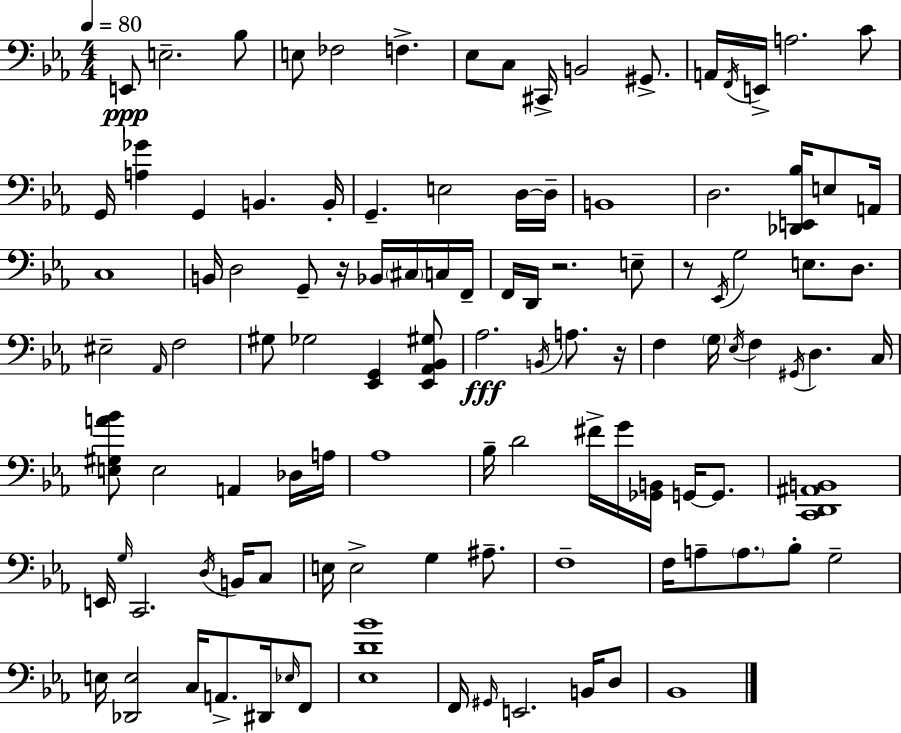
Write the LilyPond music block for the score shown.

{
  \clef bass
  \numericTimeSignature
  \time 4/4
  \key c \minor
  \tempo 4 = 80
  e,8\ppp e2.-- bes8 | e8 fes2 f4.-> | ees8 c8 cis,16-> b,2 gis,8.-> | a,16 \acciaccatura { f,16 } e,16-> a2. c'8 | \break g,16 <a ges'>4 g,4 b,4. b,16-. | g,4.-- e2 d16~ d16-- | b,1 | d2. <des, e, bes>16 e8 a,16 | \break c1 | b,16 d2 g,8-- r16 bes,16 \parenthesize cis16 c16 f,16-- | f,16 d,16 r2. e8-- | r8 \acciaccatura { ees,16 } g2 e8. d8. | \break eis2-- \grace { aes,16 } f2 | gis8 ges2 <ees, g,>4 <ees, aes, bes, gis>8 | aes2.\fff \acciaccatura { b,16 } a8. r16 | f4 \parenthesize g16 \acciaccatura { ees16 } f4 \acciaccatura { gis,16 } d4. c16 | \break <e gis a' bes'>8 e2 a,4 des16 a16 | aes1 | bes16-- d'2 fis'16-> g'16 <ges, b,>16 g,16~ g,8. | <c, d, ais, b,>1 | \break e,16 \grace { g16 } c,2. \acciaccatura { d16 } b,16 c8 | e16 e2-> g4 ais8.-- | f1-- | f16 a8-- \parenthesize a8. bes8-. g2-- | \break e16 <des, e>2 c16 a,8.-> dis,16 \grace { ees16 } f,8 | <ees d' bes'>1 | f,16 \grace { gis,16 } e,2. b,16 d8 | bes,1 | \break \bar "|."
}